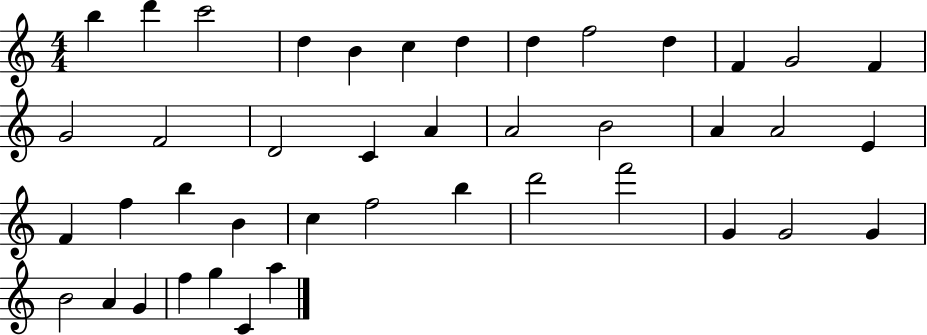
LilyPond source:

{
  \clef treble
  \numericTimeSignature
  \time 4/4
  \key c \major
  b''4 d'''4 c'''2 | d''4 b'4 c''4 d''4 | d''4 f''2 d''4 | f'4 g'2 f'4 | \break g'2 f'2 | d'2 c'4 a'4 | a'2 b'2 | a'4 a'2 e'4 | \break f'4 f''4 b''4 b'4 | c''4 f''2 b''4 | d'''2 f'''2 | g'4 g'2 g'4 | \break b'2 a'4 g'4 | f''4 g''4 c'4 a''4 | \bar "|."
}